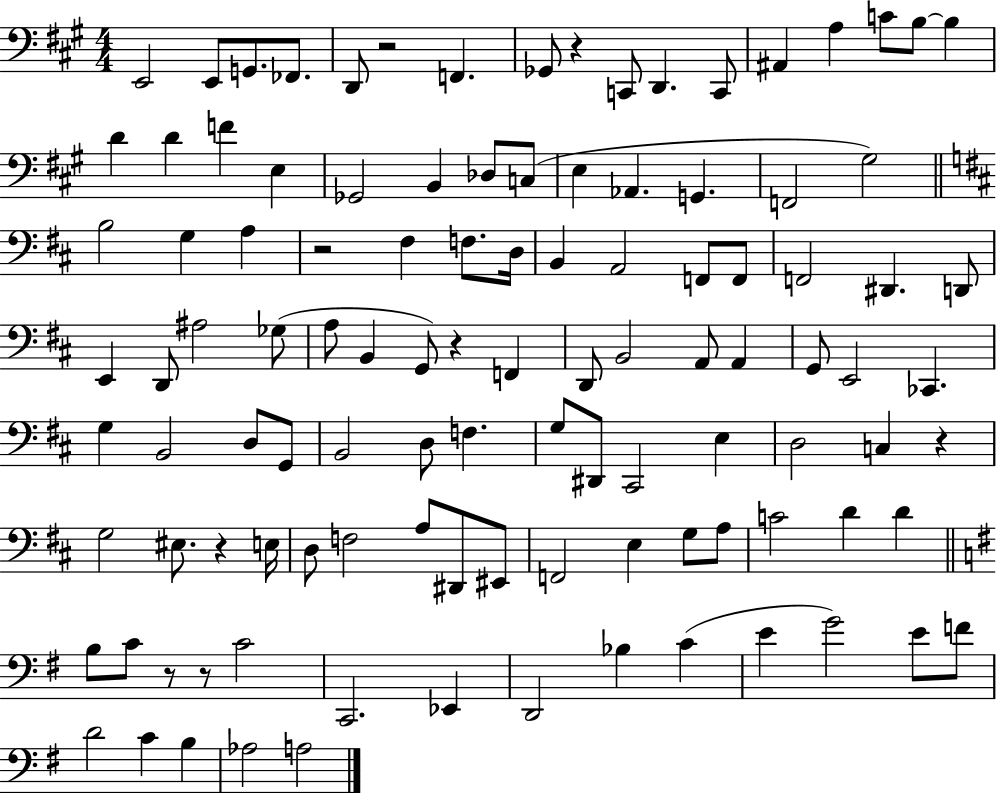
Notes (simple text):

E2/h E2/e G2/e. Fb2/e. D2/e R/h F2/q. Gb2/e R/q C2/e D2/q. C2/e A#2/q A3/q C4/e B3/e B3/q D4/q D4/q F4/q E3/q Gb2/h B2/q Db3/e C3/e E3/q Ab2/q. G2/q. F2/h G#3/h B3/h G3/q A3/q R/h F#3/q F3/e. D3/s B2/q A2/h F2/e F2/e F2/h D#2/q. D2/e E2/q D2/e A#3/h Gb3/e A3/e B2/q G2/e R/q F2/q D2/e B2/h A2/e A2/q G2/e E2/h Cb2/q. G3/q B2/h D3/e G2/e B2/h D3/e F3/q. G3/e D#2/e C#2/h E3/q D3/h C3/q R/q G3/h E#3/e. R/q E3/s D3/e F3/h A3/e D#2/e E#2/e F2/h E3/q G3/e A3/e C4/h D4/q D4/q B3/e C4/e R/e R/e C4/h C2/h. Eb2/q D2/h Bb3/q C4/q E4/q G4/h E4/e F4/e D4/h C4/q B3/q Ab3/h A3/h